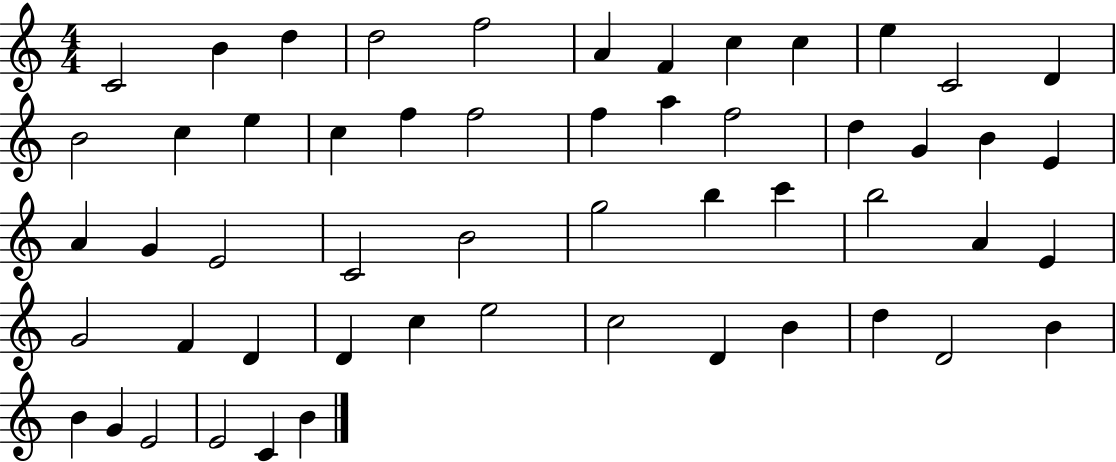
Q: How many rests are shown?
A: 0